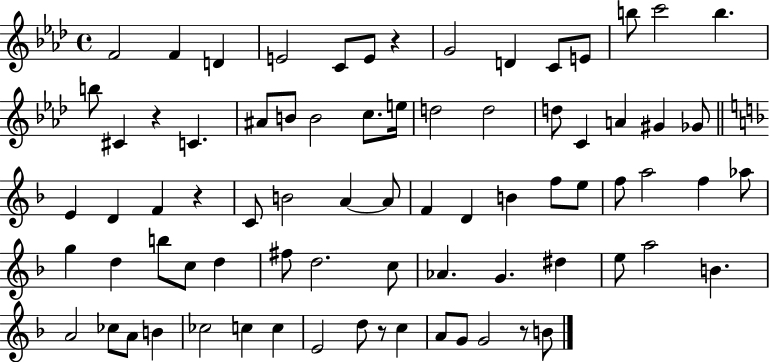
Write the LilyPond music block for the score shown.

{
  \clef treble
  \time 4/4
  \defaultTimeSignature
  \key aes \major
  f'2 f'4 d'4 | e'2 c'8 e'8 r4 | g'2 d'4 c'8 e'8 | b''8 c'''2 b''4. | \break b''8 cis'4 r4 c'4. | ais'8 b'8 b'2 c''8. e''16 | d''2 d''2 | d''8 c'4 a'4 gis'4 ges'8 | \break \bar "||" \break \key d \minor e'4 d'4 f'4 r4 | c'8 b'2 a'4~ a'8 | f'4 d'4 b'4 f''8 e''8 | f''8 a''2 f''4 aes''8 | \break g''4 d''4 b''8 c''8 d''4 | fis''8 d''2. c''8 | aes'4. g'4. dis''4 | e''8 a''2 b'4. | \break a'2 ces''8 a'8 b'4 | ces''2 c''4 c''4 | e'2 d''8 r8 c''4 | a'8 g'8 g'2 r8 b'8 | \break \bar "|."
}